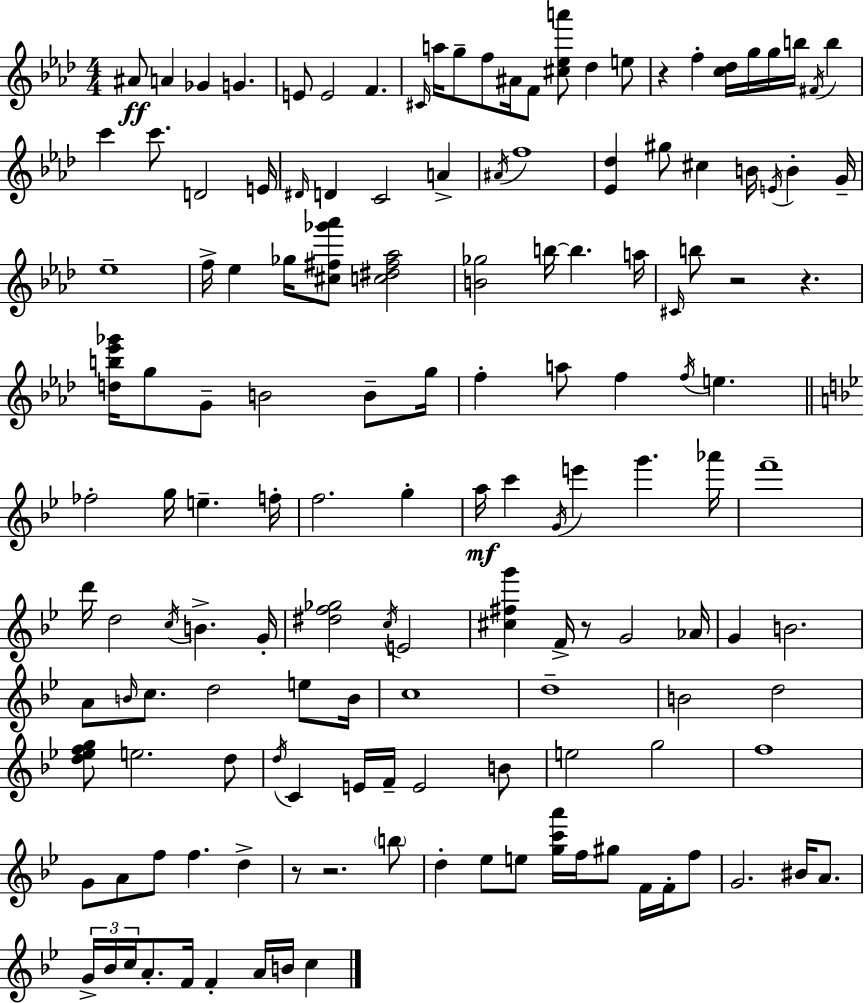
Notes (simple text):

A#4/e A4/q Gb4/q G4/q. E4/e E4/h F4/q. {C#4/s} A5/s G5/e F5/e A#4/s F4/e [C#5,Eb5,A6]/e Db5/q E5/e R/q F5/q [C5,Db5]/s G5/s G5/s B5/s {F#4/s} B5/q C6/q C6/e. D4/h E4/s {D#4/s} D4/q C4/h A4/q {A#4/s} F5/w [Eb4,Db5]/q G#5/e C#5/q B4/s {E4/s} B4/q G4/s Eb5/w F5/s Eb5/q Gb5/s [C#5,F#5,Gb6,Ab6]/e [C5,D#5,F#5,Ab5]/h [B4,Gb5]/h B5/s B5/q. A5/s {C#4/s} B5/e R/h R/q. [D5,B5,Eb6,Gb6]/s G5/e G4/e B4/h B4/e G5/s F5/q A5/e F5/q {F5/s} E5/q. Fb5/h G5/s E5/q. F5/s F5/h. G5/q A5/s C6/q {G4/s} E6/q G6/q. Ab6/s F6/w D6/s D5/h {C5/s} B4/q. G4/s [D#5,F5,Gb5]/h {C5/s} E4/h [C#5,F#5,G6]/q F4/s R/e G4/h Ab4/s G4/q B4/h. A4/e {B4/s} C5/e. D5/h E5/e B4/s C5/w D5/w B4/h D5/h [D5,Eb5,F5,G5]/e E5/h. D5/e {D5/s} C4/q E4/s F4/s E4/h B4/e E5/h G5/h F5/w G4/e A4/e F5/e F5/q. D5/q R/e R/h. B5/e D5/q Eb5/e E5/e [G5,C6,A6]/s F5/s G#5/e F4/s F4/s F5/e G4/h. B#4/s A4/e. 3(G4/s Bb4/s C5/s) A4/e. F4/s F4/q A4/s B4/s C5/q